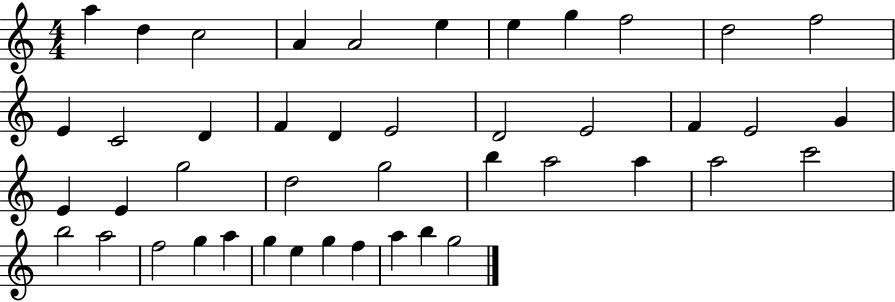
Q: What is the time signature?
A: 4/4